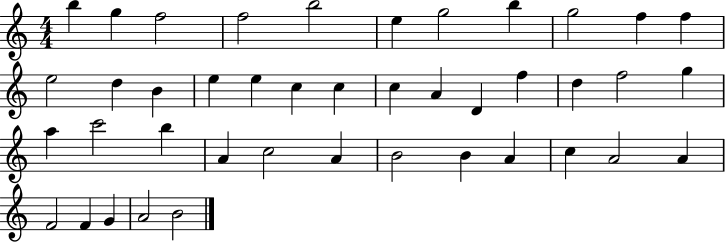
{
  \clef treble
  \numericTimeSignature
  \time 4/4
  \key c \major
  b''4 g''4 f''2 | f''2 b''2 | e''4 g''2 b''4 | g''2 f''4 f''4 | \break e''2 d''4 b'4 | e''4 e''4 c''4 c''4 | c''4 a'4 d'4 f''4 | d''4 f''2 g''4 | \break a''4 c'''2 b''4 | a'4 c''2 a'4 | b'2 b'4 a'4 | c''4 a'2 a'4 | \break f'2 f'4 g'4 | a'2 b'2 | \bar "|."
}